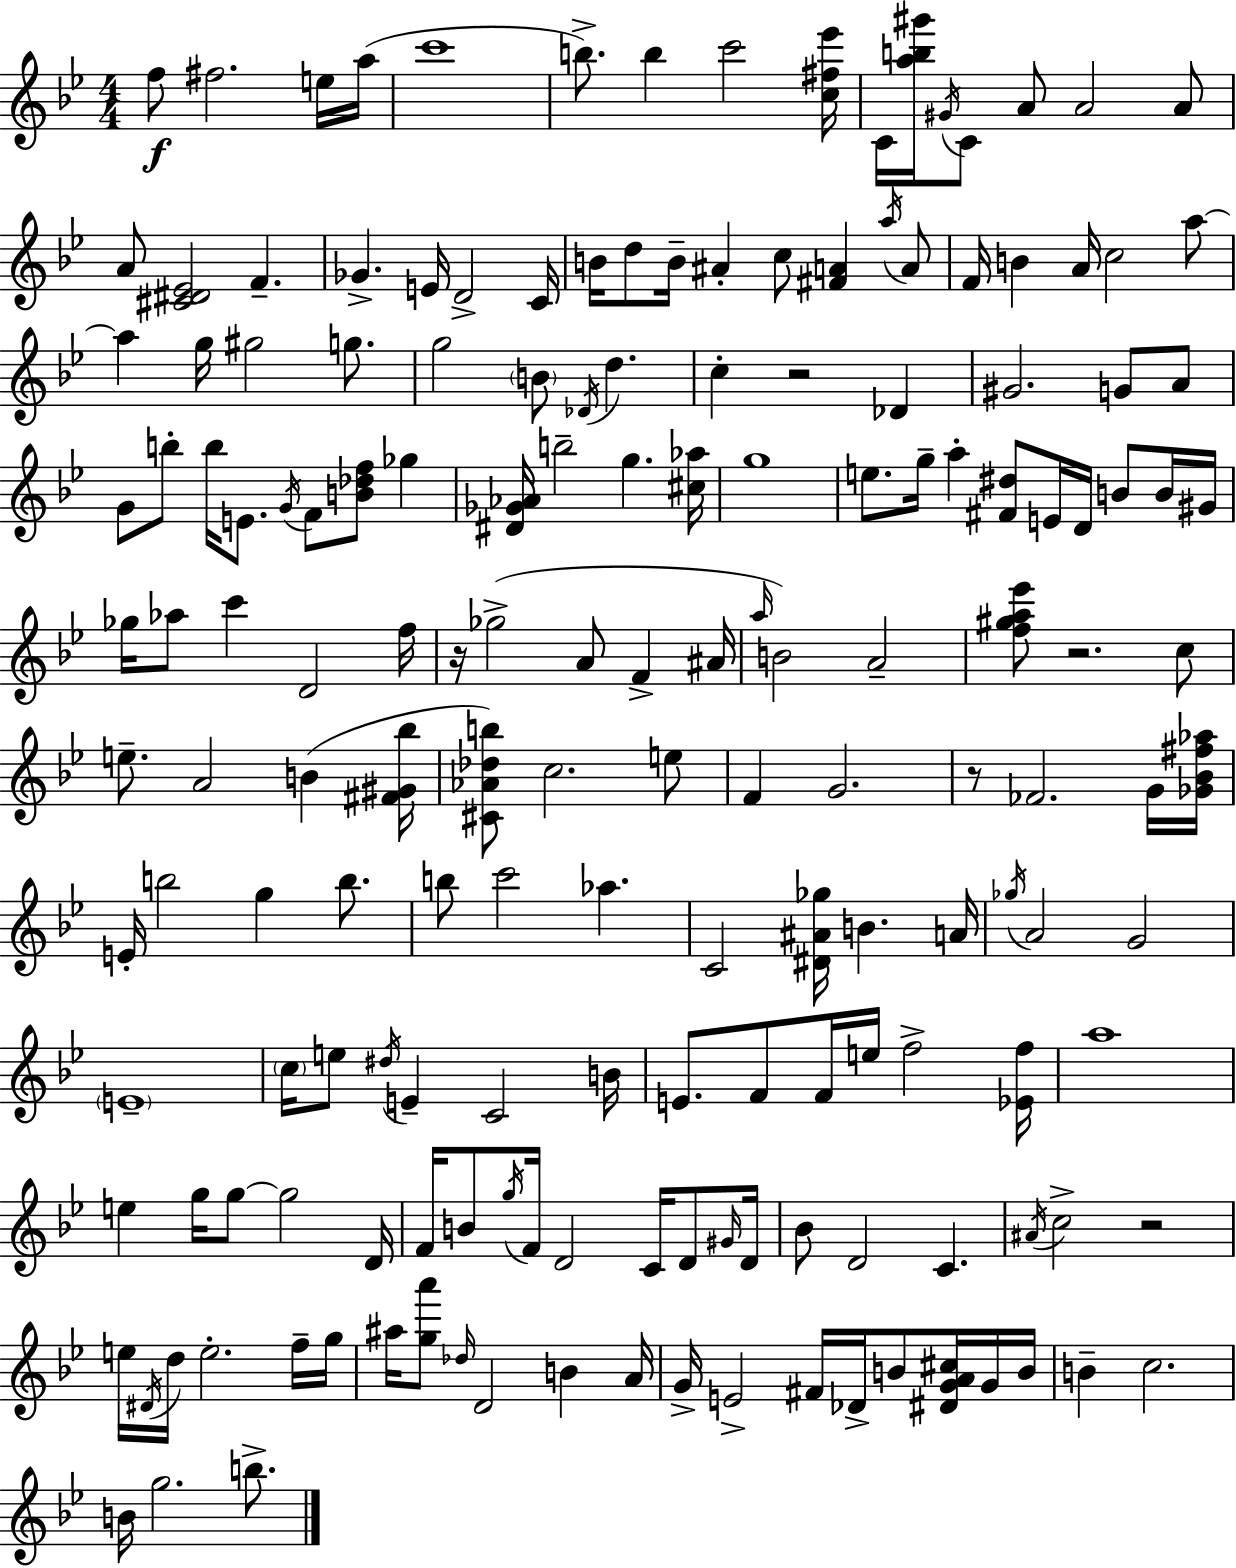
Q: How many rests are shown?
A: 5